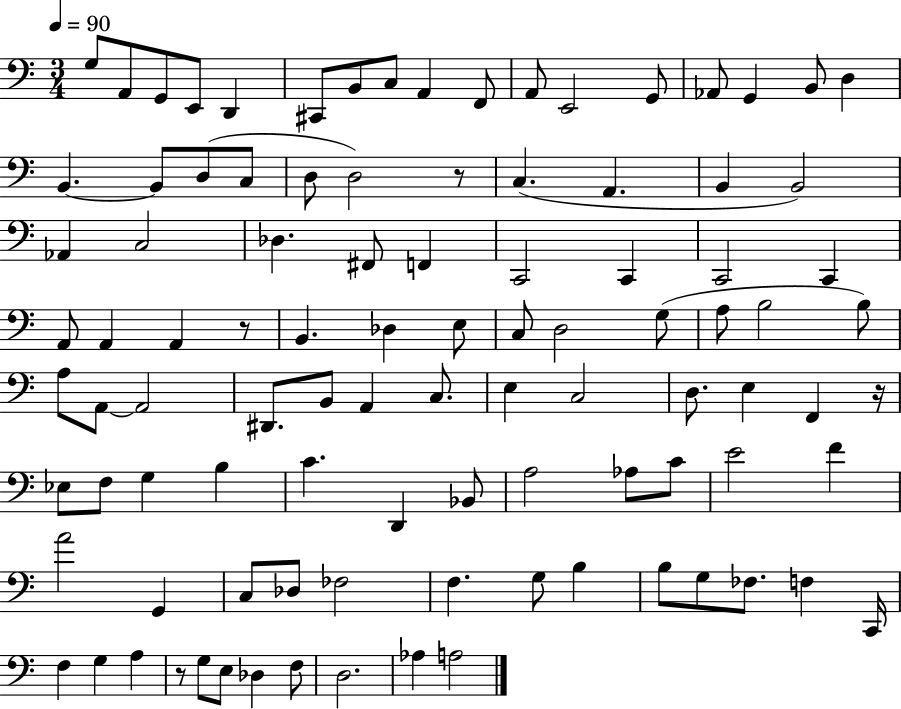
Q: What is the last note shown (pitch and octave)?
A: A3